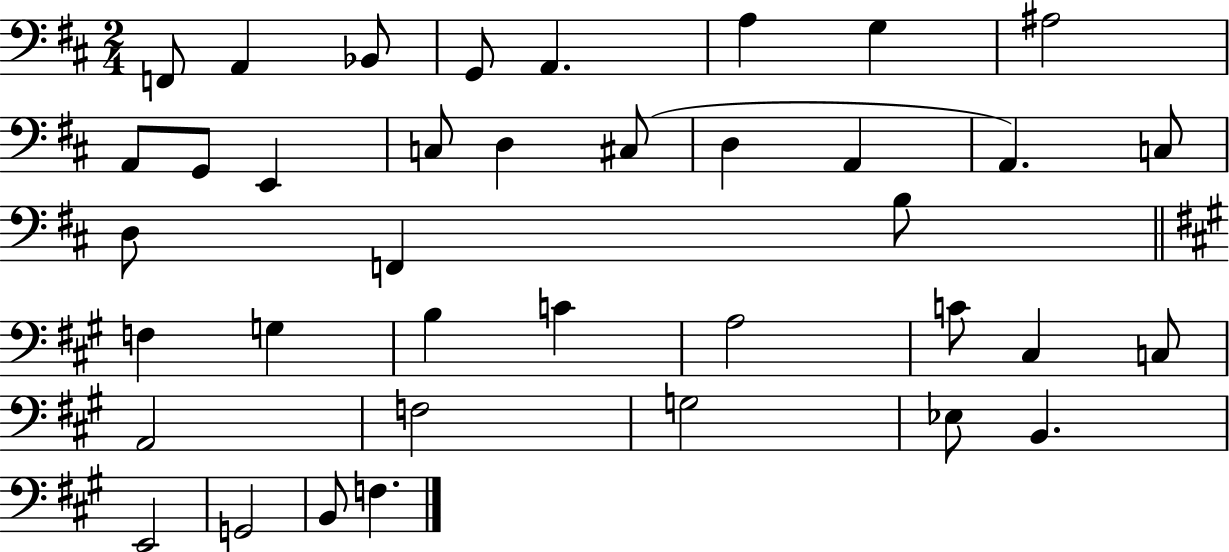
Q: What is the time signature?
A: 2/4